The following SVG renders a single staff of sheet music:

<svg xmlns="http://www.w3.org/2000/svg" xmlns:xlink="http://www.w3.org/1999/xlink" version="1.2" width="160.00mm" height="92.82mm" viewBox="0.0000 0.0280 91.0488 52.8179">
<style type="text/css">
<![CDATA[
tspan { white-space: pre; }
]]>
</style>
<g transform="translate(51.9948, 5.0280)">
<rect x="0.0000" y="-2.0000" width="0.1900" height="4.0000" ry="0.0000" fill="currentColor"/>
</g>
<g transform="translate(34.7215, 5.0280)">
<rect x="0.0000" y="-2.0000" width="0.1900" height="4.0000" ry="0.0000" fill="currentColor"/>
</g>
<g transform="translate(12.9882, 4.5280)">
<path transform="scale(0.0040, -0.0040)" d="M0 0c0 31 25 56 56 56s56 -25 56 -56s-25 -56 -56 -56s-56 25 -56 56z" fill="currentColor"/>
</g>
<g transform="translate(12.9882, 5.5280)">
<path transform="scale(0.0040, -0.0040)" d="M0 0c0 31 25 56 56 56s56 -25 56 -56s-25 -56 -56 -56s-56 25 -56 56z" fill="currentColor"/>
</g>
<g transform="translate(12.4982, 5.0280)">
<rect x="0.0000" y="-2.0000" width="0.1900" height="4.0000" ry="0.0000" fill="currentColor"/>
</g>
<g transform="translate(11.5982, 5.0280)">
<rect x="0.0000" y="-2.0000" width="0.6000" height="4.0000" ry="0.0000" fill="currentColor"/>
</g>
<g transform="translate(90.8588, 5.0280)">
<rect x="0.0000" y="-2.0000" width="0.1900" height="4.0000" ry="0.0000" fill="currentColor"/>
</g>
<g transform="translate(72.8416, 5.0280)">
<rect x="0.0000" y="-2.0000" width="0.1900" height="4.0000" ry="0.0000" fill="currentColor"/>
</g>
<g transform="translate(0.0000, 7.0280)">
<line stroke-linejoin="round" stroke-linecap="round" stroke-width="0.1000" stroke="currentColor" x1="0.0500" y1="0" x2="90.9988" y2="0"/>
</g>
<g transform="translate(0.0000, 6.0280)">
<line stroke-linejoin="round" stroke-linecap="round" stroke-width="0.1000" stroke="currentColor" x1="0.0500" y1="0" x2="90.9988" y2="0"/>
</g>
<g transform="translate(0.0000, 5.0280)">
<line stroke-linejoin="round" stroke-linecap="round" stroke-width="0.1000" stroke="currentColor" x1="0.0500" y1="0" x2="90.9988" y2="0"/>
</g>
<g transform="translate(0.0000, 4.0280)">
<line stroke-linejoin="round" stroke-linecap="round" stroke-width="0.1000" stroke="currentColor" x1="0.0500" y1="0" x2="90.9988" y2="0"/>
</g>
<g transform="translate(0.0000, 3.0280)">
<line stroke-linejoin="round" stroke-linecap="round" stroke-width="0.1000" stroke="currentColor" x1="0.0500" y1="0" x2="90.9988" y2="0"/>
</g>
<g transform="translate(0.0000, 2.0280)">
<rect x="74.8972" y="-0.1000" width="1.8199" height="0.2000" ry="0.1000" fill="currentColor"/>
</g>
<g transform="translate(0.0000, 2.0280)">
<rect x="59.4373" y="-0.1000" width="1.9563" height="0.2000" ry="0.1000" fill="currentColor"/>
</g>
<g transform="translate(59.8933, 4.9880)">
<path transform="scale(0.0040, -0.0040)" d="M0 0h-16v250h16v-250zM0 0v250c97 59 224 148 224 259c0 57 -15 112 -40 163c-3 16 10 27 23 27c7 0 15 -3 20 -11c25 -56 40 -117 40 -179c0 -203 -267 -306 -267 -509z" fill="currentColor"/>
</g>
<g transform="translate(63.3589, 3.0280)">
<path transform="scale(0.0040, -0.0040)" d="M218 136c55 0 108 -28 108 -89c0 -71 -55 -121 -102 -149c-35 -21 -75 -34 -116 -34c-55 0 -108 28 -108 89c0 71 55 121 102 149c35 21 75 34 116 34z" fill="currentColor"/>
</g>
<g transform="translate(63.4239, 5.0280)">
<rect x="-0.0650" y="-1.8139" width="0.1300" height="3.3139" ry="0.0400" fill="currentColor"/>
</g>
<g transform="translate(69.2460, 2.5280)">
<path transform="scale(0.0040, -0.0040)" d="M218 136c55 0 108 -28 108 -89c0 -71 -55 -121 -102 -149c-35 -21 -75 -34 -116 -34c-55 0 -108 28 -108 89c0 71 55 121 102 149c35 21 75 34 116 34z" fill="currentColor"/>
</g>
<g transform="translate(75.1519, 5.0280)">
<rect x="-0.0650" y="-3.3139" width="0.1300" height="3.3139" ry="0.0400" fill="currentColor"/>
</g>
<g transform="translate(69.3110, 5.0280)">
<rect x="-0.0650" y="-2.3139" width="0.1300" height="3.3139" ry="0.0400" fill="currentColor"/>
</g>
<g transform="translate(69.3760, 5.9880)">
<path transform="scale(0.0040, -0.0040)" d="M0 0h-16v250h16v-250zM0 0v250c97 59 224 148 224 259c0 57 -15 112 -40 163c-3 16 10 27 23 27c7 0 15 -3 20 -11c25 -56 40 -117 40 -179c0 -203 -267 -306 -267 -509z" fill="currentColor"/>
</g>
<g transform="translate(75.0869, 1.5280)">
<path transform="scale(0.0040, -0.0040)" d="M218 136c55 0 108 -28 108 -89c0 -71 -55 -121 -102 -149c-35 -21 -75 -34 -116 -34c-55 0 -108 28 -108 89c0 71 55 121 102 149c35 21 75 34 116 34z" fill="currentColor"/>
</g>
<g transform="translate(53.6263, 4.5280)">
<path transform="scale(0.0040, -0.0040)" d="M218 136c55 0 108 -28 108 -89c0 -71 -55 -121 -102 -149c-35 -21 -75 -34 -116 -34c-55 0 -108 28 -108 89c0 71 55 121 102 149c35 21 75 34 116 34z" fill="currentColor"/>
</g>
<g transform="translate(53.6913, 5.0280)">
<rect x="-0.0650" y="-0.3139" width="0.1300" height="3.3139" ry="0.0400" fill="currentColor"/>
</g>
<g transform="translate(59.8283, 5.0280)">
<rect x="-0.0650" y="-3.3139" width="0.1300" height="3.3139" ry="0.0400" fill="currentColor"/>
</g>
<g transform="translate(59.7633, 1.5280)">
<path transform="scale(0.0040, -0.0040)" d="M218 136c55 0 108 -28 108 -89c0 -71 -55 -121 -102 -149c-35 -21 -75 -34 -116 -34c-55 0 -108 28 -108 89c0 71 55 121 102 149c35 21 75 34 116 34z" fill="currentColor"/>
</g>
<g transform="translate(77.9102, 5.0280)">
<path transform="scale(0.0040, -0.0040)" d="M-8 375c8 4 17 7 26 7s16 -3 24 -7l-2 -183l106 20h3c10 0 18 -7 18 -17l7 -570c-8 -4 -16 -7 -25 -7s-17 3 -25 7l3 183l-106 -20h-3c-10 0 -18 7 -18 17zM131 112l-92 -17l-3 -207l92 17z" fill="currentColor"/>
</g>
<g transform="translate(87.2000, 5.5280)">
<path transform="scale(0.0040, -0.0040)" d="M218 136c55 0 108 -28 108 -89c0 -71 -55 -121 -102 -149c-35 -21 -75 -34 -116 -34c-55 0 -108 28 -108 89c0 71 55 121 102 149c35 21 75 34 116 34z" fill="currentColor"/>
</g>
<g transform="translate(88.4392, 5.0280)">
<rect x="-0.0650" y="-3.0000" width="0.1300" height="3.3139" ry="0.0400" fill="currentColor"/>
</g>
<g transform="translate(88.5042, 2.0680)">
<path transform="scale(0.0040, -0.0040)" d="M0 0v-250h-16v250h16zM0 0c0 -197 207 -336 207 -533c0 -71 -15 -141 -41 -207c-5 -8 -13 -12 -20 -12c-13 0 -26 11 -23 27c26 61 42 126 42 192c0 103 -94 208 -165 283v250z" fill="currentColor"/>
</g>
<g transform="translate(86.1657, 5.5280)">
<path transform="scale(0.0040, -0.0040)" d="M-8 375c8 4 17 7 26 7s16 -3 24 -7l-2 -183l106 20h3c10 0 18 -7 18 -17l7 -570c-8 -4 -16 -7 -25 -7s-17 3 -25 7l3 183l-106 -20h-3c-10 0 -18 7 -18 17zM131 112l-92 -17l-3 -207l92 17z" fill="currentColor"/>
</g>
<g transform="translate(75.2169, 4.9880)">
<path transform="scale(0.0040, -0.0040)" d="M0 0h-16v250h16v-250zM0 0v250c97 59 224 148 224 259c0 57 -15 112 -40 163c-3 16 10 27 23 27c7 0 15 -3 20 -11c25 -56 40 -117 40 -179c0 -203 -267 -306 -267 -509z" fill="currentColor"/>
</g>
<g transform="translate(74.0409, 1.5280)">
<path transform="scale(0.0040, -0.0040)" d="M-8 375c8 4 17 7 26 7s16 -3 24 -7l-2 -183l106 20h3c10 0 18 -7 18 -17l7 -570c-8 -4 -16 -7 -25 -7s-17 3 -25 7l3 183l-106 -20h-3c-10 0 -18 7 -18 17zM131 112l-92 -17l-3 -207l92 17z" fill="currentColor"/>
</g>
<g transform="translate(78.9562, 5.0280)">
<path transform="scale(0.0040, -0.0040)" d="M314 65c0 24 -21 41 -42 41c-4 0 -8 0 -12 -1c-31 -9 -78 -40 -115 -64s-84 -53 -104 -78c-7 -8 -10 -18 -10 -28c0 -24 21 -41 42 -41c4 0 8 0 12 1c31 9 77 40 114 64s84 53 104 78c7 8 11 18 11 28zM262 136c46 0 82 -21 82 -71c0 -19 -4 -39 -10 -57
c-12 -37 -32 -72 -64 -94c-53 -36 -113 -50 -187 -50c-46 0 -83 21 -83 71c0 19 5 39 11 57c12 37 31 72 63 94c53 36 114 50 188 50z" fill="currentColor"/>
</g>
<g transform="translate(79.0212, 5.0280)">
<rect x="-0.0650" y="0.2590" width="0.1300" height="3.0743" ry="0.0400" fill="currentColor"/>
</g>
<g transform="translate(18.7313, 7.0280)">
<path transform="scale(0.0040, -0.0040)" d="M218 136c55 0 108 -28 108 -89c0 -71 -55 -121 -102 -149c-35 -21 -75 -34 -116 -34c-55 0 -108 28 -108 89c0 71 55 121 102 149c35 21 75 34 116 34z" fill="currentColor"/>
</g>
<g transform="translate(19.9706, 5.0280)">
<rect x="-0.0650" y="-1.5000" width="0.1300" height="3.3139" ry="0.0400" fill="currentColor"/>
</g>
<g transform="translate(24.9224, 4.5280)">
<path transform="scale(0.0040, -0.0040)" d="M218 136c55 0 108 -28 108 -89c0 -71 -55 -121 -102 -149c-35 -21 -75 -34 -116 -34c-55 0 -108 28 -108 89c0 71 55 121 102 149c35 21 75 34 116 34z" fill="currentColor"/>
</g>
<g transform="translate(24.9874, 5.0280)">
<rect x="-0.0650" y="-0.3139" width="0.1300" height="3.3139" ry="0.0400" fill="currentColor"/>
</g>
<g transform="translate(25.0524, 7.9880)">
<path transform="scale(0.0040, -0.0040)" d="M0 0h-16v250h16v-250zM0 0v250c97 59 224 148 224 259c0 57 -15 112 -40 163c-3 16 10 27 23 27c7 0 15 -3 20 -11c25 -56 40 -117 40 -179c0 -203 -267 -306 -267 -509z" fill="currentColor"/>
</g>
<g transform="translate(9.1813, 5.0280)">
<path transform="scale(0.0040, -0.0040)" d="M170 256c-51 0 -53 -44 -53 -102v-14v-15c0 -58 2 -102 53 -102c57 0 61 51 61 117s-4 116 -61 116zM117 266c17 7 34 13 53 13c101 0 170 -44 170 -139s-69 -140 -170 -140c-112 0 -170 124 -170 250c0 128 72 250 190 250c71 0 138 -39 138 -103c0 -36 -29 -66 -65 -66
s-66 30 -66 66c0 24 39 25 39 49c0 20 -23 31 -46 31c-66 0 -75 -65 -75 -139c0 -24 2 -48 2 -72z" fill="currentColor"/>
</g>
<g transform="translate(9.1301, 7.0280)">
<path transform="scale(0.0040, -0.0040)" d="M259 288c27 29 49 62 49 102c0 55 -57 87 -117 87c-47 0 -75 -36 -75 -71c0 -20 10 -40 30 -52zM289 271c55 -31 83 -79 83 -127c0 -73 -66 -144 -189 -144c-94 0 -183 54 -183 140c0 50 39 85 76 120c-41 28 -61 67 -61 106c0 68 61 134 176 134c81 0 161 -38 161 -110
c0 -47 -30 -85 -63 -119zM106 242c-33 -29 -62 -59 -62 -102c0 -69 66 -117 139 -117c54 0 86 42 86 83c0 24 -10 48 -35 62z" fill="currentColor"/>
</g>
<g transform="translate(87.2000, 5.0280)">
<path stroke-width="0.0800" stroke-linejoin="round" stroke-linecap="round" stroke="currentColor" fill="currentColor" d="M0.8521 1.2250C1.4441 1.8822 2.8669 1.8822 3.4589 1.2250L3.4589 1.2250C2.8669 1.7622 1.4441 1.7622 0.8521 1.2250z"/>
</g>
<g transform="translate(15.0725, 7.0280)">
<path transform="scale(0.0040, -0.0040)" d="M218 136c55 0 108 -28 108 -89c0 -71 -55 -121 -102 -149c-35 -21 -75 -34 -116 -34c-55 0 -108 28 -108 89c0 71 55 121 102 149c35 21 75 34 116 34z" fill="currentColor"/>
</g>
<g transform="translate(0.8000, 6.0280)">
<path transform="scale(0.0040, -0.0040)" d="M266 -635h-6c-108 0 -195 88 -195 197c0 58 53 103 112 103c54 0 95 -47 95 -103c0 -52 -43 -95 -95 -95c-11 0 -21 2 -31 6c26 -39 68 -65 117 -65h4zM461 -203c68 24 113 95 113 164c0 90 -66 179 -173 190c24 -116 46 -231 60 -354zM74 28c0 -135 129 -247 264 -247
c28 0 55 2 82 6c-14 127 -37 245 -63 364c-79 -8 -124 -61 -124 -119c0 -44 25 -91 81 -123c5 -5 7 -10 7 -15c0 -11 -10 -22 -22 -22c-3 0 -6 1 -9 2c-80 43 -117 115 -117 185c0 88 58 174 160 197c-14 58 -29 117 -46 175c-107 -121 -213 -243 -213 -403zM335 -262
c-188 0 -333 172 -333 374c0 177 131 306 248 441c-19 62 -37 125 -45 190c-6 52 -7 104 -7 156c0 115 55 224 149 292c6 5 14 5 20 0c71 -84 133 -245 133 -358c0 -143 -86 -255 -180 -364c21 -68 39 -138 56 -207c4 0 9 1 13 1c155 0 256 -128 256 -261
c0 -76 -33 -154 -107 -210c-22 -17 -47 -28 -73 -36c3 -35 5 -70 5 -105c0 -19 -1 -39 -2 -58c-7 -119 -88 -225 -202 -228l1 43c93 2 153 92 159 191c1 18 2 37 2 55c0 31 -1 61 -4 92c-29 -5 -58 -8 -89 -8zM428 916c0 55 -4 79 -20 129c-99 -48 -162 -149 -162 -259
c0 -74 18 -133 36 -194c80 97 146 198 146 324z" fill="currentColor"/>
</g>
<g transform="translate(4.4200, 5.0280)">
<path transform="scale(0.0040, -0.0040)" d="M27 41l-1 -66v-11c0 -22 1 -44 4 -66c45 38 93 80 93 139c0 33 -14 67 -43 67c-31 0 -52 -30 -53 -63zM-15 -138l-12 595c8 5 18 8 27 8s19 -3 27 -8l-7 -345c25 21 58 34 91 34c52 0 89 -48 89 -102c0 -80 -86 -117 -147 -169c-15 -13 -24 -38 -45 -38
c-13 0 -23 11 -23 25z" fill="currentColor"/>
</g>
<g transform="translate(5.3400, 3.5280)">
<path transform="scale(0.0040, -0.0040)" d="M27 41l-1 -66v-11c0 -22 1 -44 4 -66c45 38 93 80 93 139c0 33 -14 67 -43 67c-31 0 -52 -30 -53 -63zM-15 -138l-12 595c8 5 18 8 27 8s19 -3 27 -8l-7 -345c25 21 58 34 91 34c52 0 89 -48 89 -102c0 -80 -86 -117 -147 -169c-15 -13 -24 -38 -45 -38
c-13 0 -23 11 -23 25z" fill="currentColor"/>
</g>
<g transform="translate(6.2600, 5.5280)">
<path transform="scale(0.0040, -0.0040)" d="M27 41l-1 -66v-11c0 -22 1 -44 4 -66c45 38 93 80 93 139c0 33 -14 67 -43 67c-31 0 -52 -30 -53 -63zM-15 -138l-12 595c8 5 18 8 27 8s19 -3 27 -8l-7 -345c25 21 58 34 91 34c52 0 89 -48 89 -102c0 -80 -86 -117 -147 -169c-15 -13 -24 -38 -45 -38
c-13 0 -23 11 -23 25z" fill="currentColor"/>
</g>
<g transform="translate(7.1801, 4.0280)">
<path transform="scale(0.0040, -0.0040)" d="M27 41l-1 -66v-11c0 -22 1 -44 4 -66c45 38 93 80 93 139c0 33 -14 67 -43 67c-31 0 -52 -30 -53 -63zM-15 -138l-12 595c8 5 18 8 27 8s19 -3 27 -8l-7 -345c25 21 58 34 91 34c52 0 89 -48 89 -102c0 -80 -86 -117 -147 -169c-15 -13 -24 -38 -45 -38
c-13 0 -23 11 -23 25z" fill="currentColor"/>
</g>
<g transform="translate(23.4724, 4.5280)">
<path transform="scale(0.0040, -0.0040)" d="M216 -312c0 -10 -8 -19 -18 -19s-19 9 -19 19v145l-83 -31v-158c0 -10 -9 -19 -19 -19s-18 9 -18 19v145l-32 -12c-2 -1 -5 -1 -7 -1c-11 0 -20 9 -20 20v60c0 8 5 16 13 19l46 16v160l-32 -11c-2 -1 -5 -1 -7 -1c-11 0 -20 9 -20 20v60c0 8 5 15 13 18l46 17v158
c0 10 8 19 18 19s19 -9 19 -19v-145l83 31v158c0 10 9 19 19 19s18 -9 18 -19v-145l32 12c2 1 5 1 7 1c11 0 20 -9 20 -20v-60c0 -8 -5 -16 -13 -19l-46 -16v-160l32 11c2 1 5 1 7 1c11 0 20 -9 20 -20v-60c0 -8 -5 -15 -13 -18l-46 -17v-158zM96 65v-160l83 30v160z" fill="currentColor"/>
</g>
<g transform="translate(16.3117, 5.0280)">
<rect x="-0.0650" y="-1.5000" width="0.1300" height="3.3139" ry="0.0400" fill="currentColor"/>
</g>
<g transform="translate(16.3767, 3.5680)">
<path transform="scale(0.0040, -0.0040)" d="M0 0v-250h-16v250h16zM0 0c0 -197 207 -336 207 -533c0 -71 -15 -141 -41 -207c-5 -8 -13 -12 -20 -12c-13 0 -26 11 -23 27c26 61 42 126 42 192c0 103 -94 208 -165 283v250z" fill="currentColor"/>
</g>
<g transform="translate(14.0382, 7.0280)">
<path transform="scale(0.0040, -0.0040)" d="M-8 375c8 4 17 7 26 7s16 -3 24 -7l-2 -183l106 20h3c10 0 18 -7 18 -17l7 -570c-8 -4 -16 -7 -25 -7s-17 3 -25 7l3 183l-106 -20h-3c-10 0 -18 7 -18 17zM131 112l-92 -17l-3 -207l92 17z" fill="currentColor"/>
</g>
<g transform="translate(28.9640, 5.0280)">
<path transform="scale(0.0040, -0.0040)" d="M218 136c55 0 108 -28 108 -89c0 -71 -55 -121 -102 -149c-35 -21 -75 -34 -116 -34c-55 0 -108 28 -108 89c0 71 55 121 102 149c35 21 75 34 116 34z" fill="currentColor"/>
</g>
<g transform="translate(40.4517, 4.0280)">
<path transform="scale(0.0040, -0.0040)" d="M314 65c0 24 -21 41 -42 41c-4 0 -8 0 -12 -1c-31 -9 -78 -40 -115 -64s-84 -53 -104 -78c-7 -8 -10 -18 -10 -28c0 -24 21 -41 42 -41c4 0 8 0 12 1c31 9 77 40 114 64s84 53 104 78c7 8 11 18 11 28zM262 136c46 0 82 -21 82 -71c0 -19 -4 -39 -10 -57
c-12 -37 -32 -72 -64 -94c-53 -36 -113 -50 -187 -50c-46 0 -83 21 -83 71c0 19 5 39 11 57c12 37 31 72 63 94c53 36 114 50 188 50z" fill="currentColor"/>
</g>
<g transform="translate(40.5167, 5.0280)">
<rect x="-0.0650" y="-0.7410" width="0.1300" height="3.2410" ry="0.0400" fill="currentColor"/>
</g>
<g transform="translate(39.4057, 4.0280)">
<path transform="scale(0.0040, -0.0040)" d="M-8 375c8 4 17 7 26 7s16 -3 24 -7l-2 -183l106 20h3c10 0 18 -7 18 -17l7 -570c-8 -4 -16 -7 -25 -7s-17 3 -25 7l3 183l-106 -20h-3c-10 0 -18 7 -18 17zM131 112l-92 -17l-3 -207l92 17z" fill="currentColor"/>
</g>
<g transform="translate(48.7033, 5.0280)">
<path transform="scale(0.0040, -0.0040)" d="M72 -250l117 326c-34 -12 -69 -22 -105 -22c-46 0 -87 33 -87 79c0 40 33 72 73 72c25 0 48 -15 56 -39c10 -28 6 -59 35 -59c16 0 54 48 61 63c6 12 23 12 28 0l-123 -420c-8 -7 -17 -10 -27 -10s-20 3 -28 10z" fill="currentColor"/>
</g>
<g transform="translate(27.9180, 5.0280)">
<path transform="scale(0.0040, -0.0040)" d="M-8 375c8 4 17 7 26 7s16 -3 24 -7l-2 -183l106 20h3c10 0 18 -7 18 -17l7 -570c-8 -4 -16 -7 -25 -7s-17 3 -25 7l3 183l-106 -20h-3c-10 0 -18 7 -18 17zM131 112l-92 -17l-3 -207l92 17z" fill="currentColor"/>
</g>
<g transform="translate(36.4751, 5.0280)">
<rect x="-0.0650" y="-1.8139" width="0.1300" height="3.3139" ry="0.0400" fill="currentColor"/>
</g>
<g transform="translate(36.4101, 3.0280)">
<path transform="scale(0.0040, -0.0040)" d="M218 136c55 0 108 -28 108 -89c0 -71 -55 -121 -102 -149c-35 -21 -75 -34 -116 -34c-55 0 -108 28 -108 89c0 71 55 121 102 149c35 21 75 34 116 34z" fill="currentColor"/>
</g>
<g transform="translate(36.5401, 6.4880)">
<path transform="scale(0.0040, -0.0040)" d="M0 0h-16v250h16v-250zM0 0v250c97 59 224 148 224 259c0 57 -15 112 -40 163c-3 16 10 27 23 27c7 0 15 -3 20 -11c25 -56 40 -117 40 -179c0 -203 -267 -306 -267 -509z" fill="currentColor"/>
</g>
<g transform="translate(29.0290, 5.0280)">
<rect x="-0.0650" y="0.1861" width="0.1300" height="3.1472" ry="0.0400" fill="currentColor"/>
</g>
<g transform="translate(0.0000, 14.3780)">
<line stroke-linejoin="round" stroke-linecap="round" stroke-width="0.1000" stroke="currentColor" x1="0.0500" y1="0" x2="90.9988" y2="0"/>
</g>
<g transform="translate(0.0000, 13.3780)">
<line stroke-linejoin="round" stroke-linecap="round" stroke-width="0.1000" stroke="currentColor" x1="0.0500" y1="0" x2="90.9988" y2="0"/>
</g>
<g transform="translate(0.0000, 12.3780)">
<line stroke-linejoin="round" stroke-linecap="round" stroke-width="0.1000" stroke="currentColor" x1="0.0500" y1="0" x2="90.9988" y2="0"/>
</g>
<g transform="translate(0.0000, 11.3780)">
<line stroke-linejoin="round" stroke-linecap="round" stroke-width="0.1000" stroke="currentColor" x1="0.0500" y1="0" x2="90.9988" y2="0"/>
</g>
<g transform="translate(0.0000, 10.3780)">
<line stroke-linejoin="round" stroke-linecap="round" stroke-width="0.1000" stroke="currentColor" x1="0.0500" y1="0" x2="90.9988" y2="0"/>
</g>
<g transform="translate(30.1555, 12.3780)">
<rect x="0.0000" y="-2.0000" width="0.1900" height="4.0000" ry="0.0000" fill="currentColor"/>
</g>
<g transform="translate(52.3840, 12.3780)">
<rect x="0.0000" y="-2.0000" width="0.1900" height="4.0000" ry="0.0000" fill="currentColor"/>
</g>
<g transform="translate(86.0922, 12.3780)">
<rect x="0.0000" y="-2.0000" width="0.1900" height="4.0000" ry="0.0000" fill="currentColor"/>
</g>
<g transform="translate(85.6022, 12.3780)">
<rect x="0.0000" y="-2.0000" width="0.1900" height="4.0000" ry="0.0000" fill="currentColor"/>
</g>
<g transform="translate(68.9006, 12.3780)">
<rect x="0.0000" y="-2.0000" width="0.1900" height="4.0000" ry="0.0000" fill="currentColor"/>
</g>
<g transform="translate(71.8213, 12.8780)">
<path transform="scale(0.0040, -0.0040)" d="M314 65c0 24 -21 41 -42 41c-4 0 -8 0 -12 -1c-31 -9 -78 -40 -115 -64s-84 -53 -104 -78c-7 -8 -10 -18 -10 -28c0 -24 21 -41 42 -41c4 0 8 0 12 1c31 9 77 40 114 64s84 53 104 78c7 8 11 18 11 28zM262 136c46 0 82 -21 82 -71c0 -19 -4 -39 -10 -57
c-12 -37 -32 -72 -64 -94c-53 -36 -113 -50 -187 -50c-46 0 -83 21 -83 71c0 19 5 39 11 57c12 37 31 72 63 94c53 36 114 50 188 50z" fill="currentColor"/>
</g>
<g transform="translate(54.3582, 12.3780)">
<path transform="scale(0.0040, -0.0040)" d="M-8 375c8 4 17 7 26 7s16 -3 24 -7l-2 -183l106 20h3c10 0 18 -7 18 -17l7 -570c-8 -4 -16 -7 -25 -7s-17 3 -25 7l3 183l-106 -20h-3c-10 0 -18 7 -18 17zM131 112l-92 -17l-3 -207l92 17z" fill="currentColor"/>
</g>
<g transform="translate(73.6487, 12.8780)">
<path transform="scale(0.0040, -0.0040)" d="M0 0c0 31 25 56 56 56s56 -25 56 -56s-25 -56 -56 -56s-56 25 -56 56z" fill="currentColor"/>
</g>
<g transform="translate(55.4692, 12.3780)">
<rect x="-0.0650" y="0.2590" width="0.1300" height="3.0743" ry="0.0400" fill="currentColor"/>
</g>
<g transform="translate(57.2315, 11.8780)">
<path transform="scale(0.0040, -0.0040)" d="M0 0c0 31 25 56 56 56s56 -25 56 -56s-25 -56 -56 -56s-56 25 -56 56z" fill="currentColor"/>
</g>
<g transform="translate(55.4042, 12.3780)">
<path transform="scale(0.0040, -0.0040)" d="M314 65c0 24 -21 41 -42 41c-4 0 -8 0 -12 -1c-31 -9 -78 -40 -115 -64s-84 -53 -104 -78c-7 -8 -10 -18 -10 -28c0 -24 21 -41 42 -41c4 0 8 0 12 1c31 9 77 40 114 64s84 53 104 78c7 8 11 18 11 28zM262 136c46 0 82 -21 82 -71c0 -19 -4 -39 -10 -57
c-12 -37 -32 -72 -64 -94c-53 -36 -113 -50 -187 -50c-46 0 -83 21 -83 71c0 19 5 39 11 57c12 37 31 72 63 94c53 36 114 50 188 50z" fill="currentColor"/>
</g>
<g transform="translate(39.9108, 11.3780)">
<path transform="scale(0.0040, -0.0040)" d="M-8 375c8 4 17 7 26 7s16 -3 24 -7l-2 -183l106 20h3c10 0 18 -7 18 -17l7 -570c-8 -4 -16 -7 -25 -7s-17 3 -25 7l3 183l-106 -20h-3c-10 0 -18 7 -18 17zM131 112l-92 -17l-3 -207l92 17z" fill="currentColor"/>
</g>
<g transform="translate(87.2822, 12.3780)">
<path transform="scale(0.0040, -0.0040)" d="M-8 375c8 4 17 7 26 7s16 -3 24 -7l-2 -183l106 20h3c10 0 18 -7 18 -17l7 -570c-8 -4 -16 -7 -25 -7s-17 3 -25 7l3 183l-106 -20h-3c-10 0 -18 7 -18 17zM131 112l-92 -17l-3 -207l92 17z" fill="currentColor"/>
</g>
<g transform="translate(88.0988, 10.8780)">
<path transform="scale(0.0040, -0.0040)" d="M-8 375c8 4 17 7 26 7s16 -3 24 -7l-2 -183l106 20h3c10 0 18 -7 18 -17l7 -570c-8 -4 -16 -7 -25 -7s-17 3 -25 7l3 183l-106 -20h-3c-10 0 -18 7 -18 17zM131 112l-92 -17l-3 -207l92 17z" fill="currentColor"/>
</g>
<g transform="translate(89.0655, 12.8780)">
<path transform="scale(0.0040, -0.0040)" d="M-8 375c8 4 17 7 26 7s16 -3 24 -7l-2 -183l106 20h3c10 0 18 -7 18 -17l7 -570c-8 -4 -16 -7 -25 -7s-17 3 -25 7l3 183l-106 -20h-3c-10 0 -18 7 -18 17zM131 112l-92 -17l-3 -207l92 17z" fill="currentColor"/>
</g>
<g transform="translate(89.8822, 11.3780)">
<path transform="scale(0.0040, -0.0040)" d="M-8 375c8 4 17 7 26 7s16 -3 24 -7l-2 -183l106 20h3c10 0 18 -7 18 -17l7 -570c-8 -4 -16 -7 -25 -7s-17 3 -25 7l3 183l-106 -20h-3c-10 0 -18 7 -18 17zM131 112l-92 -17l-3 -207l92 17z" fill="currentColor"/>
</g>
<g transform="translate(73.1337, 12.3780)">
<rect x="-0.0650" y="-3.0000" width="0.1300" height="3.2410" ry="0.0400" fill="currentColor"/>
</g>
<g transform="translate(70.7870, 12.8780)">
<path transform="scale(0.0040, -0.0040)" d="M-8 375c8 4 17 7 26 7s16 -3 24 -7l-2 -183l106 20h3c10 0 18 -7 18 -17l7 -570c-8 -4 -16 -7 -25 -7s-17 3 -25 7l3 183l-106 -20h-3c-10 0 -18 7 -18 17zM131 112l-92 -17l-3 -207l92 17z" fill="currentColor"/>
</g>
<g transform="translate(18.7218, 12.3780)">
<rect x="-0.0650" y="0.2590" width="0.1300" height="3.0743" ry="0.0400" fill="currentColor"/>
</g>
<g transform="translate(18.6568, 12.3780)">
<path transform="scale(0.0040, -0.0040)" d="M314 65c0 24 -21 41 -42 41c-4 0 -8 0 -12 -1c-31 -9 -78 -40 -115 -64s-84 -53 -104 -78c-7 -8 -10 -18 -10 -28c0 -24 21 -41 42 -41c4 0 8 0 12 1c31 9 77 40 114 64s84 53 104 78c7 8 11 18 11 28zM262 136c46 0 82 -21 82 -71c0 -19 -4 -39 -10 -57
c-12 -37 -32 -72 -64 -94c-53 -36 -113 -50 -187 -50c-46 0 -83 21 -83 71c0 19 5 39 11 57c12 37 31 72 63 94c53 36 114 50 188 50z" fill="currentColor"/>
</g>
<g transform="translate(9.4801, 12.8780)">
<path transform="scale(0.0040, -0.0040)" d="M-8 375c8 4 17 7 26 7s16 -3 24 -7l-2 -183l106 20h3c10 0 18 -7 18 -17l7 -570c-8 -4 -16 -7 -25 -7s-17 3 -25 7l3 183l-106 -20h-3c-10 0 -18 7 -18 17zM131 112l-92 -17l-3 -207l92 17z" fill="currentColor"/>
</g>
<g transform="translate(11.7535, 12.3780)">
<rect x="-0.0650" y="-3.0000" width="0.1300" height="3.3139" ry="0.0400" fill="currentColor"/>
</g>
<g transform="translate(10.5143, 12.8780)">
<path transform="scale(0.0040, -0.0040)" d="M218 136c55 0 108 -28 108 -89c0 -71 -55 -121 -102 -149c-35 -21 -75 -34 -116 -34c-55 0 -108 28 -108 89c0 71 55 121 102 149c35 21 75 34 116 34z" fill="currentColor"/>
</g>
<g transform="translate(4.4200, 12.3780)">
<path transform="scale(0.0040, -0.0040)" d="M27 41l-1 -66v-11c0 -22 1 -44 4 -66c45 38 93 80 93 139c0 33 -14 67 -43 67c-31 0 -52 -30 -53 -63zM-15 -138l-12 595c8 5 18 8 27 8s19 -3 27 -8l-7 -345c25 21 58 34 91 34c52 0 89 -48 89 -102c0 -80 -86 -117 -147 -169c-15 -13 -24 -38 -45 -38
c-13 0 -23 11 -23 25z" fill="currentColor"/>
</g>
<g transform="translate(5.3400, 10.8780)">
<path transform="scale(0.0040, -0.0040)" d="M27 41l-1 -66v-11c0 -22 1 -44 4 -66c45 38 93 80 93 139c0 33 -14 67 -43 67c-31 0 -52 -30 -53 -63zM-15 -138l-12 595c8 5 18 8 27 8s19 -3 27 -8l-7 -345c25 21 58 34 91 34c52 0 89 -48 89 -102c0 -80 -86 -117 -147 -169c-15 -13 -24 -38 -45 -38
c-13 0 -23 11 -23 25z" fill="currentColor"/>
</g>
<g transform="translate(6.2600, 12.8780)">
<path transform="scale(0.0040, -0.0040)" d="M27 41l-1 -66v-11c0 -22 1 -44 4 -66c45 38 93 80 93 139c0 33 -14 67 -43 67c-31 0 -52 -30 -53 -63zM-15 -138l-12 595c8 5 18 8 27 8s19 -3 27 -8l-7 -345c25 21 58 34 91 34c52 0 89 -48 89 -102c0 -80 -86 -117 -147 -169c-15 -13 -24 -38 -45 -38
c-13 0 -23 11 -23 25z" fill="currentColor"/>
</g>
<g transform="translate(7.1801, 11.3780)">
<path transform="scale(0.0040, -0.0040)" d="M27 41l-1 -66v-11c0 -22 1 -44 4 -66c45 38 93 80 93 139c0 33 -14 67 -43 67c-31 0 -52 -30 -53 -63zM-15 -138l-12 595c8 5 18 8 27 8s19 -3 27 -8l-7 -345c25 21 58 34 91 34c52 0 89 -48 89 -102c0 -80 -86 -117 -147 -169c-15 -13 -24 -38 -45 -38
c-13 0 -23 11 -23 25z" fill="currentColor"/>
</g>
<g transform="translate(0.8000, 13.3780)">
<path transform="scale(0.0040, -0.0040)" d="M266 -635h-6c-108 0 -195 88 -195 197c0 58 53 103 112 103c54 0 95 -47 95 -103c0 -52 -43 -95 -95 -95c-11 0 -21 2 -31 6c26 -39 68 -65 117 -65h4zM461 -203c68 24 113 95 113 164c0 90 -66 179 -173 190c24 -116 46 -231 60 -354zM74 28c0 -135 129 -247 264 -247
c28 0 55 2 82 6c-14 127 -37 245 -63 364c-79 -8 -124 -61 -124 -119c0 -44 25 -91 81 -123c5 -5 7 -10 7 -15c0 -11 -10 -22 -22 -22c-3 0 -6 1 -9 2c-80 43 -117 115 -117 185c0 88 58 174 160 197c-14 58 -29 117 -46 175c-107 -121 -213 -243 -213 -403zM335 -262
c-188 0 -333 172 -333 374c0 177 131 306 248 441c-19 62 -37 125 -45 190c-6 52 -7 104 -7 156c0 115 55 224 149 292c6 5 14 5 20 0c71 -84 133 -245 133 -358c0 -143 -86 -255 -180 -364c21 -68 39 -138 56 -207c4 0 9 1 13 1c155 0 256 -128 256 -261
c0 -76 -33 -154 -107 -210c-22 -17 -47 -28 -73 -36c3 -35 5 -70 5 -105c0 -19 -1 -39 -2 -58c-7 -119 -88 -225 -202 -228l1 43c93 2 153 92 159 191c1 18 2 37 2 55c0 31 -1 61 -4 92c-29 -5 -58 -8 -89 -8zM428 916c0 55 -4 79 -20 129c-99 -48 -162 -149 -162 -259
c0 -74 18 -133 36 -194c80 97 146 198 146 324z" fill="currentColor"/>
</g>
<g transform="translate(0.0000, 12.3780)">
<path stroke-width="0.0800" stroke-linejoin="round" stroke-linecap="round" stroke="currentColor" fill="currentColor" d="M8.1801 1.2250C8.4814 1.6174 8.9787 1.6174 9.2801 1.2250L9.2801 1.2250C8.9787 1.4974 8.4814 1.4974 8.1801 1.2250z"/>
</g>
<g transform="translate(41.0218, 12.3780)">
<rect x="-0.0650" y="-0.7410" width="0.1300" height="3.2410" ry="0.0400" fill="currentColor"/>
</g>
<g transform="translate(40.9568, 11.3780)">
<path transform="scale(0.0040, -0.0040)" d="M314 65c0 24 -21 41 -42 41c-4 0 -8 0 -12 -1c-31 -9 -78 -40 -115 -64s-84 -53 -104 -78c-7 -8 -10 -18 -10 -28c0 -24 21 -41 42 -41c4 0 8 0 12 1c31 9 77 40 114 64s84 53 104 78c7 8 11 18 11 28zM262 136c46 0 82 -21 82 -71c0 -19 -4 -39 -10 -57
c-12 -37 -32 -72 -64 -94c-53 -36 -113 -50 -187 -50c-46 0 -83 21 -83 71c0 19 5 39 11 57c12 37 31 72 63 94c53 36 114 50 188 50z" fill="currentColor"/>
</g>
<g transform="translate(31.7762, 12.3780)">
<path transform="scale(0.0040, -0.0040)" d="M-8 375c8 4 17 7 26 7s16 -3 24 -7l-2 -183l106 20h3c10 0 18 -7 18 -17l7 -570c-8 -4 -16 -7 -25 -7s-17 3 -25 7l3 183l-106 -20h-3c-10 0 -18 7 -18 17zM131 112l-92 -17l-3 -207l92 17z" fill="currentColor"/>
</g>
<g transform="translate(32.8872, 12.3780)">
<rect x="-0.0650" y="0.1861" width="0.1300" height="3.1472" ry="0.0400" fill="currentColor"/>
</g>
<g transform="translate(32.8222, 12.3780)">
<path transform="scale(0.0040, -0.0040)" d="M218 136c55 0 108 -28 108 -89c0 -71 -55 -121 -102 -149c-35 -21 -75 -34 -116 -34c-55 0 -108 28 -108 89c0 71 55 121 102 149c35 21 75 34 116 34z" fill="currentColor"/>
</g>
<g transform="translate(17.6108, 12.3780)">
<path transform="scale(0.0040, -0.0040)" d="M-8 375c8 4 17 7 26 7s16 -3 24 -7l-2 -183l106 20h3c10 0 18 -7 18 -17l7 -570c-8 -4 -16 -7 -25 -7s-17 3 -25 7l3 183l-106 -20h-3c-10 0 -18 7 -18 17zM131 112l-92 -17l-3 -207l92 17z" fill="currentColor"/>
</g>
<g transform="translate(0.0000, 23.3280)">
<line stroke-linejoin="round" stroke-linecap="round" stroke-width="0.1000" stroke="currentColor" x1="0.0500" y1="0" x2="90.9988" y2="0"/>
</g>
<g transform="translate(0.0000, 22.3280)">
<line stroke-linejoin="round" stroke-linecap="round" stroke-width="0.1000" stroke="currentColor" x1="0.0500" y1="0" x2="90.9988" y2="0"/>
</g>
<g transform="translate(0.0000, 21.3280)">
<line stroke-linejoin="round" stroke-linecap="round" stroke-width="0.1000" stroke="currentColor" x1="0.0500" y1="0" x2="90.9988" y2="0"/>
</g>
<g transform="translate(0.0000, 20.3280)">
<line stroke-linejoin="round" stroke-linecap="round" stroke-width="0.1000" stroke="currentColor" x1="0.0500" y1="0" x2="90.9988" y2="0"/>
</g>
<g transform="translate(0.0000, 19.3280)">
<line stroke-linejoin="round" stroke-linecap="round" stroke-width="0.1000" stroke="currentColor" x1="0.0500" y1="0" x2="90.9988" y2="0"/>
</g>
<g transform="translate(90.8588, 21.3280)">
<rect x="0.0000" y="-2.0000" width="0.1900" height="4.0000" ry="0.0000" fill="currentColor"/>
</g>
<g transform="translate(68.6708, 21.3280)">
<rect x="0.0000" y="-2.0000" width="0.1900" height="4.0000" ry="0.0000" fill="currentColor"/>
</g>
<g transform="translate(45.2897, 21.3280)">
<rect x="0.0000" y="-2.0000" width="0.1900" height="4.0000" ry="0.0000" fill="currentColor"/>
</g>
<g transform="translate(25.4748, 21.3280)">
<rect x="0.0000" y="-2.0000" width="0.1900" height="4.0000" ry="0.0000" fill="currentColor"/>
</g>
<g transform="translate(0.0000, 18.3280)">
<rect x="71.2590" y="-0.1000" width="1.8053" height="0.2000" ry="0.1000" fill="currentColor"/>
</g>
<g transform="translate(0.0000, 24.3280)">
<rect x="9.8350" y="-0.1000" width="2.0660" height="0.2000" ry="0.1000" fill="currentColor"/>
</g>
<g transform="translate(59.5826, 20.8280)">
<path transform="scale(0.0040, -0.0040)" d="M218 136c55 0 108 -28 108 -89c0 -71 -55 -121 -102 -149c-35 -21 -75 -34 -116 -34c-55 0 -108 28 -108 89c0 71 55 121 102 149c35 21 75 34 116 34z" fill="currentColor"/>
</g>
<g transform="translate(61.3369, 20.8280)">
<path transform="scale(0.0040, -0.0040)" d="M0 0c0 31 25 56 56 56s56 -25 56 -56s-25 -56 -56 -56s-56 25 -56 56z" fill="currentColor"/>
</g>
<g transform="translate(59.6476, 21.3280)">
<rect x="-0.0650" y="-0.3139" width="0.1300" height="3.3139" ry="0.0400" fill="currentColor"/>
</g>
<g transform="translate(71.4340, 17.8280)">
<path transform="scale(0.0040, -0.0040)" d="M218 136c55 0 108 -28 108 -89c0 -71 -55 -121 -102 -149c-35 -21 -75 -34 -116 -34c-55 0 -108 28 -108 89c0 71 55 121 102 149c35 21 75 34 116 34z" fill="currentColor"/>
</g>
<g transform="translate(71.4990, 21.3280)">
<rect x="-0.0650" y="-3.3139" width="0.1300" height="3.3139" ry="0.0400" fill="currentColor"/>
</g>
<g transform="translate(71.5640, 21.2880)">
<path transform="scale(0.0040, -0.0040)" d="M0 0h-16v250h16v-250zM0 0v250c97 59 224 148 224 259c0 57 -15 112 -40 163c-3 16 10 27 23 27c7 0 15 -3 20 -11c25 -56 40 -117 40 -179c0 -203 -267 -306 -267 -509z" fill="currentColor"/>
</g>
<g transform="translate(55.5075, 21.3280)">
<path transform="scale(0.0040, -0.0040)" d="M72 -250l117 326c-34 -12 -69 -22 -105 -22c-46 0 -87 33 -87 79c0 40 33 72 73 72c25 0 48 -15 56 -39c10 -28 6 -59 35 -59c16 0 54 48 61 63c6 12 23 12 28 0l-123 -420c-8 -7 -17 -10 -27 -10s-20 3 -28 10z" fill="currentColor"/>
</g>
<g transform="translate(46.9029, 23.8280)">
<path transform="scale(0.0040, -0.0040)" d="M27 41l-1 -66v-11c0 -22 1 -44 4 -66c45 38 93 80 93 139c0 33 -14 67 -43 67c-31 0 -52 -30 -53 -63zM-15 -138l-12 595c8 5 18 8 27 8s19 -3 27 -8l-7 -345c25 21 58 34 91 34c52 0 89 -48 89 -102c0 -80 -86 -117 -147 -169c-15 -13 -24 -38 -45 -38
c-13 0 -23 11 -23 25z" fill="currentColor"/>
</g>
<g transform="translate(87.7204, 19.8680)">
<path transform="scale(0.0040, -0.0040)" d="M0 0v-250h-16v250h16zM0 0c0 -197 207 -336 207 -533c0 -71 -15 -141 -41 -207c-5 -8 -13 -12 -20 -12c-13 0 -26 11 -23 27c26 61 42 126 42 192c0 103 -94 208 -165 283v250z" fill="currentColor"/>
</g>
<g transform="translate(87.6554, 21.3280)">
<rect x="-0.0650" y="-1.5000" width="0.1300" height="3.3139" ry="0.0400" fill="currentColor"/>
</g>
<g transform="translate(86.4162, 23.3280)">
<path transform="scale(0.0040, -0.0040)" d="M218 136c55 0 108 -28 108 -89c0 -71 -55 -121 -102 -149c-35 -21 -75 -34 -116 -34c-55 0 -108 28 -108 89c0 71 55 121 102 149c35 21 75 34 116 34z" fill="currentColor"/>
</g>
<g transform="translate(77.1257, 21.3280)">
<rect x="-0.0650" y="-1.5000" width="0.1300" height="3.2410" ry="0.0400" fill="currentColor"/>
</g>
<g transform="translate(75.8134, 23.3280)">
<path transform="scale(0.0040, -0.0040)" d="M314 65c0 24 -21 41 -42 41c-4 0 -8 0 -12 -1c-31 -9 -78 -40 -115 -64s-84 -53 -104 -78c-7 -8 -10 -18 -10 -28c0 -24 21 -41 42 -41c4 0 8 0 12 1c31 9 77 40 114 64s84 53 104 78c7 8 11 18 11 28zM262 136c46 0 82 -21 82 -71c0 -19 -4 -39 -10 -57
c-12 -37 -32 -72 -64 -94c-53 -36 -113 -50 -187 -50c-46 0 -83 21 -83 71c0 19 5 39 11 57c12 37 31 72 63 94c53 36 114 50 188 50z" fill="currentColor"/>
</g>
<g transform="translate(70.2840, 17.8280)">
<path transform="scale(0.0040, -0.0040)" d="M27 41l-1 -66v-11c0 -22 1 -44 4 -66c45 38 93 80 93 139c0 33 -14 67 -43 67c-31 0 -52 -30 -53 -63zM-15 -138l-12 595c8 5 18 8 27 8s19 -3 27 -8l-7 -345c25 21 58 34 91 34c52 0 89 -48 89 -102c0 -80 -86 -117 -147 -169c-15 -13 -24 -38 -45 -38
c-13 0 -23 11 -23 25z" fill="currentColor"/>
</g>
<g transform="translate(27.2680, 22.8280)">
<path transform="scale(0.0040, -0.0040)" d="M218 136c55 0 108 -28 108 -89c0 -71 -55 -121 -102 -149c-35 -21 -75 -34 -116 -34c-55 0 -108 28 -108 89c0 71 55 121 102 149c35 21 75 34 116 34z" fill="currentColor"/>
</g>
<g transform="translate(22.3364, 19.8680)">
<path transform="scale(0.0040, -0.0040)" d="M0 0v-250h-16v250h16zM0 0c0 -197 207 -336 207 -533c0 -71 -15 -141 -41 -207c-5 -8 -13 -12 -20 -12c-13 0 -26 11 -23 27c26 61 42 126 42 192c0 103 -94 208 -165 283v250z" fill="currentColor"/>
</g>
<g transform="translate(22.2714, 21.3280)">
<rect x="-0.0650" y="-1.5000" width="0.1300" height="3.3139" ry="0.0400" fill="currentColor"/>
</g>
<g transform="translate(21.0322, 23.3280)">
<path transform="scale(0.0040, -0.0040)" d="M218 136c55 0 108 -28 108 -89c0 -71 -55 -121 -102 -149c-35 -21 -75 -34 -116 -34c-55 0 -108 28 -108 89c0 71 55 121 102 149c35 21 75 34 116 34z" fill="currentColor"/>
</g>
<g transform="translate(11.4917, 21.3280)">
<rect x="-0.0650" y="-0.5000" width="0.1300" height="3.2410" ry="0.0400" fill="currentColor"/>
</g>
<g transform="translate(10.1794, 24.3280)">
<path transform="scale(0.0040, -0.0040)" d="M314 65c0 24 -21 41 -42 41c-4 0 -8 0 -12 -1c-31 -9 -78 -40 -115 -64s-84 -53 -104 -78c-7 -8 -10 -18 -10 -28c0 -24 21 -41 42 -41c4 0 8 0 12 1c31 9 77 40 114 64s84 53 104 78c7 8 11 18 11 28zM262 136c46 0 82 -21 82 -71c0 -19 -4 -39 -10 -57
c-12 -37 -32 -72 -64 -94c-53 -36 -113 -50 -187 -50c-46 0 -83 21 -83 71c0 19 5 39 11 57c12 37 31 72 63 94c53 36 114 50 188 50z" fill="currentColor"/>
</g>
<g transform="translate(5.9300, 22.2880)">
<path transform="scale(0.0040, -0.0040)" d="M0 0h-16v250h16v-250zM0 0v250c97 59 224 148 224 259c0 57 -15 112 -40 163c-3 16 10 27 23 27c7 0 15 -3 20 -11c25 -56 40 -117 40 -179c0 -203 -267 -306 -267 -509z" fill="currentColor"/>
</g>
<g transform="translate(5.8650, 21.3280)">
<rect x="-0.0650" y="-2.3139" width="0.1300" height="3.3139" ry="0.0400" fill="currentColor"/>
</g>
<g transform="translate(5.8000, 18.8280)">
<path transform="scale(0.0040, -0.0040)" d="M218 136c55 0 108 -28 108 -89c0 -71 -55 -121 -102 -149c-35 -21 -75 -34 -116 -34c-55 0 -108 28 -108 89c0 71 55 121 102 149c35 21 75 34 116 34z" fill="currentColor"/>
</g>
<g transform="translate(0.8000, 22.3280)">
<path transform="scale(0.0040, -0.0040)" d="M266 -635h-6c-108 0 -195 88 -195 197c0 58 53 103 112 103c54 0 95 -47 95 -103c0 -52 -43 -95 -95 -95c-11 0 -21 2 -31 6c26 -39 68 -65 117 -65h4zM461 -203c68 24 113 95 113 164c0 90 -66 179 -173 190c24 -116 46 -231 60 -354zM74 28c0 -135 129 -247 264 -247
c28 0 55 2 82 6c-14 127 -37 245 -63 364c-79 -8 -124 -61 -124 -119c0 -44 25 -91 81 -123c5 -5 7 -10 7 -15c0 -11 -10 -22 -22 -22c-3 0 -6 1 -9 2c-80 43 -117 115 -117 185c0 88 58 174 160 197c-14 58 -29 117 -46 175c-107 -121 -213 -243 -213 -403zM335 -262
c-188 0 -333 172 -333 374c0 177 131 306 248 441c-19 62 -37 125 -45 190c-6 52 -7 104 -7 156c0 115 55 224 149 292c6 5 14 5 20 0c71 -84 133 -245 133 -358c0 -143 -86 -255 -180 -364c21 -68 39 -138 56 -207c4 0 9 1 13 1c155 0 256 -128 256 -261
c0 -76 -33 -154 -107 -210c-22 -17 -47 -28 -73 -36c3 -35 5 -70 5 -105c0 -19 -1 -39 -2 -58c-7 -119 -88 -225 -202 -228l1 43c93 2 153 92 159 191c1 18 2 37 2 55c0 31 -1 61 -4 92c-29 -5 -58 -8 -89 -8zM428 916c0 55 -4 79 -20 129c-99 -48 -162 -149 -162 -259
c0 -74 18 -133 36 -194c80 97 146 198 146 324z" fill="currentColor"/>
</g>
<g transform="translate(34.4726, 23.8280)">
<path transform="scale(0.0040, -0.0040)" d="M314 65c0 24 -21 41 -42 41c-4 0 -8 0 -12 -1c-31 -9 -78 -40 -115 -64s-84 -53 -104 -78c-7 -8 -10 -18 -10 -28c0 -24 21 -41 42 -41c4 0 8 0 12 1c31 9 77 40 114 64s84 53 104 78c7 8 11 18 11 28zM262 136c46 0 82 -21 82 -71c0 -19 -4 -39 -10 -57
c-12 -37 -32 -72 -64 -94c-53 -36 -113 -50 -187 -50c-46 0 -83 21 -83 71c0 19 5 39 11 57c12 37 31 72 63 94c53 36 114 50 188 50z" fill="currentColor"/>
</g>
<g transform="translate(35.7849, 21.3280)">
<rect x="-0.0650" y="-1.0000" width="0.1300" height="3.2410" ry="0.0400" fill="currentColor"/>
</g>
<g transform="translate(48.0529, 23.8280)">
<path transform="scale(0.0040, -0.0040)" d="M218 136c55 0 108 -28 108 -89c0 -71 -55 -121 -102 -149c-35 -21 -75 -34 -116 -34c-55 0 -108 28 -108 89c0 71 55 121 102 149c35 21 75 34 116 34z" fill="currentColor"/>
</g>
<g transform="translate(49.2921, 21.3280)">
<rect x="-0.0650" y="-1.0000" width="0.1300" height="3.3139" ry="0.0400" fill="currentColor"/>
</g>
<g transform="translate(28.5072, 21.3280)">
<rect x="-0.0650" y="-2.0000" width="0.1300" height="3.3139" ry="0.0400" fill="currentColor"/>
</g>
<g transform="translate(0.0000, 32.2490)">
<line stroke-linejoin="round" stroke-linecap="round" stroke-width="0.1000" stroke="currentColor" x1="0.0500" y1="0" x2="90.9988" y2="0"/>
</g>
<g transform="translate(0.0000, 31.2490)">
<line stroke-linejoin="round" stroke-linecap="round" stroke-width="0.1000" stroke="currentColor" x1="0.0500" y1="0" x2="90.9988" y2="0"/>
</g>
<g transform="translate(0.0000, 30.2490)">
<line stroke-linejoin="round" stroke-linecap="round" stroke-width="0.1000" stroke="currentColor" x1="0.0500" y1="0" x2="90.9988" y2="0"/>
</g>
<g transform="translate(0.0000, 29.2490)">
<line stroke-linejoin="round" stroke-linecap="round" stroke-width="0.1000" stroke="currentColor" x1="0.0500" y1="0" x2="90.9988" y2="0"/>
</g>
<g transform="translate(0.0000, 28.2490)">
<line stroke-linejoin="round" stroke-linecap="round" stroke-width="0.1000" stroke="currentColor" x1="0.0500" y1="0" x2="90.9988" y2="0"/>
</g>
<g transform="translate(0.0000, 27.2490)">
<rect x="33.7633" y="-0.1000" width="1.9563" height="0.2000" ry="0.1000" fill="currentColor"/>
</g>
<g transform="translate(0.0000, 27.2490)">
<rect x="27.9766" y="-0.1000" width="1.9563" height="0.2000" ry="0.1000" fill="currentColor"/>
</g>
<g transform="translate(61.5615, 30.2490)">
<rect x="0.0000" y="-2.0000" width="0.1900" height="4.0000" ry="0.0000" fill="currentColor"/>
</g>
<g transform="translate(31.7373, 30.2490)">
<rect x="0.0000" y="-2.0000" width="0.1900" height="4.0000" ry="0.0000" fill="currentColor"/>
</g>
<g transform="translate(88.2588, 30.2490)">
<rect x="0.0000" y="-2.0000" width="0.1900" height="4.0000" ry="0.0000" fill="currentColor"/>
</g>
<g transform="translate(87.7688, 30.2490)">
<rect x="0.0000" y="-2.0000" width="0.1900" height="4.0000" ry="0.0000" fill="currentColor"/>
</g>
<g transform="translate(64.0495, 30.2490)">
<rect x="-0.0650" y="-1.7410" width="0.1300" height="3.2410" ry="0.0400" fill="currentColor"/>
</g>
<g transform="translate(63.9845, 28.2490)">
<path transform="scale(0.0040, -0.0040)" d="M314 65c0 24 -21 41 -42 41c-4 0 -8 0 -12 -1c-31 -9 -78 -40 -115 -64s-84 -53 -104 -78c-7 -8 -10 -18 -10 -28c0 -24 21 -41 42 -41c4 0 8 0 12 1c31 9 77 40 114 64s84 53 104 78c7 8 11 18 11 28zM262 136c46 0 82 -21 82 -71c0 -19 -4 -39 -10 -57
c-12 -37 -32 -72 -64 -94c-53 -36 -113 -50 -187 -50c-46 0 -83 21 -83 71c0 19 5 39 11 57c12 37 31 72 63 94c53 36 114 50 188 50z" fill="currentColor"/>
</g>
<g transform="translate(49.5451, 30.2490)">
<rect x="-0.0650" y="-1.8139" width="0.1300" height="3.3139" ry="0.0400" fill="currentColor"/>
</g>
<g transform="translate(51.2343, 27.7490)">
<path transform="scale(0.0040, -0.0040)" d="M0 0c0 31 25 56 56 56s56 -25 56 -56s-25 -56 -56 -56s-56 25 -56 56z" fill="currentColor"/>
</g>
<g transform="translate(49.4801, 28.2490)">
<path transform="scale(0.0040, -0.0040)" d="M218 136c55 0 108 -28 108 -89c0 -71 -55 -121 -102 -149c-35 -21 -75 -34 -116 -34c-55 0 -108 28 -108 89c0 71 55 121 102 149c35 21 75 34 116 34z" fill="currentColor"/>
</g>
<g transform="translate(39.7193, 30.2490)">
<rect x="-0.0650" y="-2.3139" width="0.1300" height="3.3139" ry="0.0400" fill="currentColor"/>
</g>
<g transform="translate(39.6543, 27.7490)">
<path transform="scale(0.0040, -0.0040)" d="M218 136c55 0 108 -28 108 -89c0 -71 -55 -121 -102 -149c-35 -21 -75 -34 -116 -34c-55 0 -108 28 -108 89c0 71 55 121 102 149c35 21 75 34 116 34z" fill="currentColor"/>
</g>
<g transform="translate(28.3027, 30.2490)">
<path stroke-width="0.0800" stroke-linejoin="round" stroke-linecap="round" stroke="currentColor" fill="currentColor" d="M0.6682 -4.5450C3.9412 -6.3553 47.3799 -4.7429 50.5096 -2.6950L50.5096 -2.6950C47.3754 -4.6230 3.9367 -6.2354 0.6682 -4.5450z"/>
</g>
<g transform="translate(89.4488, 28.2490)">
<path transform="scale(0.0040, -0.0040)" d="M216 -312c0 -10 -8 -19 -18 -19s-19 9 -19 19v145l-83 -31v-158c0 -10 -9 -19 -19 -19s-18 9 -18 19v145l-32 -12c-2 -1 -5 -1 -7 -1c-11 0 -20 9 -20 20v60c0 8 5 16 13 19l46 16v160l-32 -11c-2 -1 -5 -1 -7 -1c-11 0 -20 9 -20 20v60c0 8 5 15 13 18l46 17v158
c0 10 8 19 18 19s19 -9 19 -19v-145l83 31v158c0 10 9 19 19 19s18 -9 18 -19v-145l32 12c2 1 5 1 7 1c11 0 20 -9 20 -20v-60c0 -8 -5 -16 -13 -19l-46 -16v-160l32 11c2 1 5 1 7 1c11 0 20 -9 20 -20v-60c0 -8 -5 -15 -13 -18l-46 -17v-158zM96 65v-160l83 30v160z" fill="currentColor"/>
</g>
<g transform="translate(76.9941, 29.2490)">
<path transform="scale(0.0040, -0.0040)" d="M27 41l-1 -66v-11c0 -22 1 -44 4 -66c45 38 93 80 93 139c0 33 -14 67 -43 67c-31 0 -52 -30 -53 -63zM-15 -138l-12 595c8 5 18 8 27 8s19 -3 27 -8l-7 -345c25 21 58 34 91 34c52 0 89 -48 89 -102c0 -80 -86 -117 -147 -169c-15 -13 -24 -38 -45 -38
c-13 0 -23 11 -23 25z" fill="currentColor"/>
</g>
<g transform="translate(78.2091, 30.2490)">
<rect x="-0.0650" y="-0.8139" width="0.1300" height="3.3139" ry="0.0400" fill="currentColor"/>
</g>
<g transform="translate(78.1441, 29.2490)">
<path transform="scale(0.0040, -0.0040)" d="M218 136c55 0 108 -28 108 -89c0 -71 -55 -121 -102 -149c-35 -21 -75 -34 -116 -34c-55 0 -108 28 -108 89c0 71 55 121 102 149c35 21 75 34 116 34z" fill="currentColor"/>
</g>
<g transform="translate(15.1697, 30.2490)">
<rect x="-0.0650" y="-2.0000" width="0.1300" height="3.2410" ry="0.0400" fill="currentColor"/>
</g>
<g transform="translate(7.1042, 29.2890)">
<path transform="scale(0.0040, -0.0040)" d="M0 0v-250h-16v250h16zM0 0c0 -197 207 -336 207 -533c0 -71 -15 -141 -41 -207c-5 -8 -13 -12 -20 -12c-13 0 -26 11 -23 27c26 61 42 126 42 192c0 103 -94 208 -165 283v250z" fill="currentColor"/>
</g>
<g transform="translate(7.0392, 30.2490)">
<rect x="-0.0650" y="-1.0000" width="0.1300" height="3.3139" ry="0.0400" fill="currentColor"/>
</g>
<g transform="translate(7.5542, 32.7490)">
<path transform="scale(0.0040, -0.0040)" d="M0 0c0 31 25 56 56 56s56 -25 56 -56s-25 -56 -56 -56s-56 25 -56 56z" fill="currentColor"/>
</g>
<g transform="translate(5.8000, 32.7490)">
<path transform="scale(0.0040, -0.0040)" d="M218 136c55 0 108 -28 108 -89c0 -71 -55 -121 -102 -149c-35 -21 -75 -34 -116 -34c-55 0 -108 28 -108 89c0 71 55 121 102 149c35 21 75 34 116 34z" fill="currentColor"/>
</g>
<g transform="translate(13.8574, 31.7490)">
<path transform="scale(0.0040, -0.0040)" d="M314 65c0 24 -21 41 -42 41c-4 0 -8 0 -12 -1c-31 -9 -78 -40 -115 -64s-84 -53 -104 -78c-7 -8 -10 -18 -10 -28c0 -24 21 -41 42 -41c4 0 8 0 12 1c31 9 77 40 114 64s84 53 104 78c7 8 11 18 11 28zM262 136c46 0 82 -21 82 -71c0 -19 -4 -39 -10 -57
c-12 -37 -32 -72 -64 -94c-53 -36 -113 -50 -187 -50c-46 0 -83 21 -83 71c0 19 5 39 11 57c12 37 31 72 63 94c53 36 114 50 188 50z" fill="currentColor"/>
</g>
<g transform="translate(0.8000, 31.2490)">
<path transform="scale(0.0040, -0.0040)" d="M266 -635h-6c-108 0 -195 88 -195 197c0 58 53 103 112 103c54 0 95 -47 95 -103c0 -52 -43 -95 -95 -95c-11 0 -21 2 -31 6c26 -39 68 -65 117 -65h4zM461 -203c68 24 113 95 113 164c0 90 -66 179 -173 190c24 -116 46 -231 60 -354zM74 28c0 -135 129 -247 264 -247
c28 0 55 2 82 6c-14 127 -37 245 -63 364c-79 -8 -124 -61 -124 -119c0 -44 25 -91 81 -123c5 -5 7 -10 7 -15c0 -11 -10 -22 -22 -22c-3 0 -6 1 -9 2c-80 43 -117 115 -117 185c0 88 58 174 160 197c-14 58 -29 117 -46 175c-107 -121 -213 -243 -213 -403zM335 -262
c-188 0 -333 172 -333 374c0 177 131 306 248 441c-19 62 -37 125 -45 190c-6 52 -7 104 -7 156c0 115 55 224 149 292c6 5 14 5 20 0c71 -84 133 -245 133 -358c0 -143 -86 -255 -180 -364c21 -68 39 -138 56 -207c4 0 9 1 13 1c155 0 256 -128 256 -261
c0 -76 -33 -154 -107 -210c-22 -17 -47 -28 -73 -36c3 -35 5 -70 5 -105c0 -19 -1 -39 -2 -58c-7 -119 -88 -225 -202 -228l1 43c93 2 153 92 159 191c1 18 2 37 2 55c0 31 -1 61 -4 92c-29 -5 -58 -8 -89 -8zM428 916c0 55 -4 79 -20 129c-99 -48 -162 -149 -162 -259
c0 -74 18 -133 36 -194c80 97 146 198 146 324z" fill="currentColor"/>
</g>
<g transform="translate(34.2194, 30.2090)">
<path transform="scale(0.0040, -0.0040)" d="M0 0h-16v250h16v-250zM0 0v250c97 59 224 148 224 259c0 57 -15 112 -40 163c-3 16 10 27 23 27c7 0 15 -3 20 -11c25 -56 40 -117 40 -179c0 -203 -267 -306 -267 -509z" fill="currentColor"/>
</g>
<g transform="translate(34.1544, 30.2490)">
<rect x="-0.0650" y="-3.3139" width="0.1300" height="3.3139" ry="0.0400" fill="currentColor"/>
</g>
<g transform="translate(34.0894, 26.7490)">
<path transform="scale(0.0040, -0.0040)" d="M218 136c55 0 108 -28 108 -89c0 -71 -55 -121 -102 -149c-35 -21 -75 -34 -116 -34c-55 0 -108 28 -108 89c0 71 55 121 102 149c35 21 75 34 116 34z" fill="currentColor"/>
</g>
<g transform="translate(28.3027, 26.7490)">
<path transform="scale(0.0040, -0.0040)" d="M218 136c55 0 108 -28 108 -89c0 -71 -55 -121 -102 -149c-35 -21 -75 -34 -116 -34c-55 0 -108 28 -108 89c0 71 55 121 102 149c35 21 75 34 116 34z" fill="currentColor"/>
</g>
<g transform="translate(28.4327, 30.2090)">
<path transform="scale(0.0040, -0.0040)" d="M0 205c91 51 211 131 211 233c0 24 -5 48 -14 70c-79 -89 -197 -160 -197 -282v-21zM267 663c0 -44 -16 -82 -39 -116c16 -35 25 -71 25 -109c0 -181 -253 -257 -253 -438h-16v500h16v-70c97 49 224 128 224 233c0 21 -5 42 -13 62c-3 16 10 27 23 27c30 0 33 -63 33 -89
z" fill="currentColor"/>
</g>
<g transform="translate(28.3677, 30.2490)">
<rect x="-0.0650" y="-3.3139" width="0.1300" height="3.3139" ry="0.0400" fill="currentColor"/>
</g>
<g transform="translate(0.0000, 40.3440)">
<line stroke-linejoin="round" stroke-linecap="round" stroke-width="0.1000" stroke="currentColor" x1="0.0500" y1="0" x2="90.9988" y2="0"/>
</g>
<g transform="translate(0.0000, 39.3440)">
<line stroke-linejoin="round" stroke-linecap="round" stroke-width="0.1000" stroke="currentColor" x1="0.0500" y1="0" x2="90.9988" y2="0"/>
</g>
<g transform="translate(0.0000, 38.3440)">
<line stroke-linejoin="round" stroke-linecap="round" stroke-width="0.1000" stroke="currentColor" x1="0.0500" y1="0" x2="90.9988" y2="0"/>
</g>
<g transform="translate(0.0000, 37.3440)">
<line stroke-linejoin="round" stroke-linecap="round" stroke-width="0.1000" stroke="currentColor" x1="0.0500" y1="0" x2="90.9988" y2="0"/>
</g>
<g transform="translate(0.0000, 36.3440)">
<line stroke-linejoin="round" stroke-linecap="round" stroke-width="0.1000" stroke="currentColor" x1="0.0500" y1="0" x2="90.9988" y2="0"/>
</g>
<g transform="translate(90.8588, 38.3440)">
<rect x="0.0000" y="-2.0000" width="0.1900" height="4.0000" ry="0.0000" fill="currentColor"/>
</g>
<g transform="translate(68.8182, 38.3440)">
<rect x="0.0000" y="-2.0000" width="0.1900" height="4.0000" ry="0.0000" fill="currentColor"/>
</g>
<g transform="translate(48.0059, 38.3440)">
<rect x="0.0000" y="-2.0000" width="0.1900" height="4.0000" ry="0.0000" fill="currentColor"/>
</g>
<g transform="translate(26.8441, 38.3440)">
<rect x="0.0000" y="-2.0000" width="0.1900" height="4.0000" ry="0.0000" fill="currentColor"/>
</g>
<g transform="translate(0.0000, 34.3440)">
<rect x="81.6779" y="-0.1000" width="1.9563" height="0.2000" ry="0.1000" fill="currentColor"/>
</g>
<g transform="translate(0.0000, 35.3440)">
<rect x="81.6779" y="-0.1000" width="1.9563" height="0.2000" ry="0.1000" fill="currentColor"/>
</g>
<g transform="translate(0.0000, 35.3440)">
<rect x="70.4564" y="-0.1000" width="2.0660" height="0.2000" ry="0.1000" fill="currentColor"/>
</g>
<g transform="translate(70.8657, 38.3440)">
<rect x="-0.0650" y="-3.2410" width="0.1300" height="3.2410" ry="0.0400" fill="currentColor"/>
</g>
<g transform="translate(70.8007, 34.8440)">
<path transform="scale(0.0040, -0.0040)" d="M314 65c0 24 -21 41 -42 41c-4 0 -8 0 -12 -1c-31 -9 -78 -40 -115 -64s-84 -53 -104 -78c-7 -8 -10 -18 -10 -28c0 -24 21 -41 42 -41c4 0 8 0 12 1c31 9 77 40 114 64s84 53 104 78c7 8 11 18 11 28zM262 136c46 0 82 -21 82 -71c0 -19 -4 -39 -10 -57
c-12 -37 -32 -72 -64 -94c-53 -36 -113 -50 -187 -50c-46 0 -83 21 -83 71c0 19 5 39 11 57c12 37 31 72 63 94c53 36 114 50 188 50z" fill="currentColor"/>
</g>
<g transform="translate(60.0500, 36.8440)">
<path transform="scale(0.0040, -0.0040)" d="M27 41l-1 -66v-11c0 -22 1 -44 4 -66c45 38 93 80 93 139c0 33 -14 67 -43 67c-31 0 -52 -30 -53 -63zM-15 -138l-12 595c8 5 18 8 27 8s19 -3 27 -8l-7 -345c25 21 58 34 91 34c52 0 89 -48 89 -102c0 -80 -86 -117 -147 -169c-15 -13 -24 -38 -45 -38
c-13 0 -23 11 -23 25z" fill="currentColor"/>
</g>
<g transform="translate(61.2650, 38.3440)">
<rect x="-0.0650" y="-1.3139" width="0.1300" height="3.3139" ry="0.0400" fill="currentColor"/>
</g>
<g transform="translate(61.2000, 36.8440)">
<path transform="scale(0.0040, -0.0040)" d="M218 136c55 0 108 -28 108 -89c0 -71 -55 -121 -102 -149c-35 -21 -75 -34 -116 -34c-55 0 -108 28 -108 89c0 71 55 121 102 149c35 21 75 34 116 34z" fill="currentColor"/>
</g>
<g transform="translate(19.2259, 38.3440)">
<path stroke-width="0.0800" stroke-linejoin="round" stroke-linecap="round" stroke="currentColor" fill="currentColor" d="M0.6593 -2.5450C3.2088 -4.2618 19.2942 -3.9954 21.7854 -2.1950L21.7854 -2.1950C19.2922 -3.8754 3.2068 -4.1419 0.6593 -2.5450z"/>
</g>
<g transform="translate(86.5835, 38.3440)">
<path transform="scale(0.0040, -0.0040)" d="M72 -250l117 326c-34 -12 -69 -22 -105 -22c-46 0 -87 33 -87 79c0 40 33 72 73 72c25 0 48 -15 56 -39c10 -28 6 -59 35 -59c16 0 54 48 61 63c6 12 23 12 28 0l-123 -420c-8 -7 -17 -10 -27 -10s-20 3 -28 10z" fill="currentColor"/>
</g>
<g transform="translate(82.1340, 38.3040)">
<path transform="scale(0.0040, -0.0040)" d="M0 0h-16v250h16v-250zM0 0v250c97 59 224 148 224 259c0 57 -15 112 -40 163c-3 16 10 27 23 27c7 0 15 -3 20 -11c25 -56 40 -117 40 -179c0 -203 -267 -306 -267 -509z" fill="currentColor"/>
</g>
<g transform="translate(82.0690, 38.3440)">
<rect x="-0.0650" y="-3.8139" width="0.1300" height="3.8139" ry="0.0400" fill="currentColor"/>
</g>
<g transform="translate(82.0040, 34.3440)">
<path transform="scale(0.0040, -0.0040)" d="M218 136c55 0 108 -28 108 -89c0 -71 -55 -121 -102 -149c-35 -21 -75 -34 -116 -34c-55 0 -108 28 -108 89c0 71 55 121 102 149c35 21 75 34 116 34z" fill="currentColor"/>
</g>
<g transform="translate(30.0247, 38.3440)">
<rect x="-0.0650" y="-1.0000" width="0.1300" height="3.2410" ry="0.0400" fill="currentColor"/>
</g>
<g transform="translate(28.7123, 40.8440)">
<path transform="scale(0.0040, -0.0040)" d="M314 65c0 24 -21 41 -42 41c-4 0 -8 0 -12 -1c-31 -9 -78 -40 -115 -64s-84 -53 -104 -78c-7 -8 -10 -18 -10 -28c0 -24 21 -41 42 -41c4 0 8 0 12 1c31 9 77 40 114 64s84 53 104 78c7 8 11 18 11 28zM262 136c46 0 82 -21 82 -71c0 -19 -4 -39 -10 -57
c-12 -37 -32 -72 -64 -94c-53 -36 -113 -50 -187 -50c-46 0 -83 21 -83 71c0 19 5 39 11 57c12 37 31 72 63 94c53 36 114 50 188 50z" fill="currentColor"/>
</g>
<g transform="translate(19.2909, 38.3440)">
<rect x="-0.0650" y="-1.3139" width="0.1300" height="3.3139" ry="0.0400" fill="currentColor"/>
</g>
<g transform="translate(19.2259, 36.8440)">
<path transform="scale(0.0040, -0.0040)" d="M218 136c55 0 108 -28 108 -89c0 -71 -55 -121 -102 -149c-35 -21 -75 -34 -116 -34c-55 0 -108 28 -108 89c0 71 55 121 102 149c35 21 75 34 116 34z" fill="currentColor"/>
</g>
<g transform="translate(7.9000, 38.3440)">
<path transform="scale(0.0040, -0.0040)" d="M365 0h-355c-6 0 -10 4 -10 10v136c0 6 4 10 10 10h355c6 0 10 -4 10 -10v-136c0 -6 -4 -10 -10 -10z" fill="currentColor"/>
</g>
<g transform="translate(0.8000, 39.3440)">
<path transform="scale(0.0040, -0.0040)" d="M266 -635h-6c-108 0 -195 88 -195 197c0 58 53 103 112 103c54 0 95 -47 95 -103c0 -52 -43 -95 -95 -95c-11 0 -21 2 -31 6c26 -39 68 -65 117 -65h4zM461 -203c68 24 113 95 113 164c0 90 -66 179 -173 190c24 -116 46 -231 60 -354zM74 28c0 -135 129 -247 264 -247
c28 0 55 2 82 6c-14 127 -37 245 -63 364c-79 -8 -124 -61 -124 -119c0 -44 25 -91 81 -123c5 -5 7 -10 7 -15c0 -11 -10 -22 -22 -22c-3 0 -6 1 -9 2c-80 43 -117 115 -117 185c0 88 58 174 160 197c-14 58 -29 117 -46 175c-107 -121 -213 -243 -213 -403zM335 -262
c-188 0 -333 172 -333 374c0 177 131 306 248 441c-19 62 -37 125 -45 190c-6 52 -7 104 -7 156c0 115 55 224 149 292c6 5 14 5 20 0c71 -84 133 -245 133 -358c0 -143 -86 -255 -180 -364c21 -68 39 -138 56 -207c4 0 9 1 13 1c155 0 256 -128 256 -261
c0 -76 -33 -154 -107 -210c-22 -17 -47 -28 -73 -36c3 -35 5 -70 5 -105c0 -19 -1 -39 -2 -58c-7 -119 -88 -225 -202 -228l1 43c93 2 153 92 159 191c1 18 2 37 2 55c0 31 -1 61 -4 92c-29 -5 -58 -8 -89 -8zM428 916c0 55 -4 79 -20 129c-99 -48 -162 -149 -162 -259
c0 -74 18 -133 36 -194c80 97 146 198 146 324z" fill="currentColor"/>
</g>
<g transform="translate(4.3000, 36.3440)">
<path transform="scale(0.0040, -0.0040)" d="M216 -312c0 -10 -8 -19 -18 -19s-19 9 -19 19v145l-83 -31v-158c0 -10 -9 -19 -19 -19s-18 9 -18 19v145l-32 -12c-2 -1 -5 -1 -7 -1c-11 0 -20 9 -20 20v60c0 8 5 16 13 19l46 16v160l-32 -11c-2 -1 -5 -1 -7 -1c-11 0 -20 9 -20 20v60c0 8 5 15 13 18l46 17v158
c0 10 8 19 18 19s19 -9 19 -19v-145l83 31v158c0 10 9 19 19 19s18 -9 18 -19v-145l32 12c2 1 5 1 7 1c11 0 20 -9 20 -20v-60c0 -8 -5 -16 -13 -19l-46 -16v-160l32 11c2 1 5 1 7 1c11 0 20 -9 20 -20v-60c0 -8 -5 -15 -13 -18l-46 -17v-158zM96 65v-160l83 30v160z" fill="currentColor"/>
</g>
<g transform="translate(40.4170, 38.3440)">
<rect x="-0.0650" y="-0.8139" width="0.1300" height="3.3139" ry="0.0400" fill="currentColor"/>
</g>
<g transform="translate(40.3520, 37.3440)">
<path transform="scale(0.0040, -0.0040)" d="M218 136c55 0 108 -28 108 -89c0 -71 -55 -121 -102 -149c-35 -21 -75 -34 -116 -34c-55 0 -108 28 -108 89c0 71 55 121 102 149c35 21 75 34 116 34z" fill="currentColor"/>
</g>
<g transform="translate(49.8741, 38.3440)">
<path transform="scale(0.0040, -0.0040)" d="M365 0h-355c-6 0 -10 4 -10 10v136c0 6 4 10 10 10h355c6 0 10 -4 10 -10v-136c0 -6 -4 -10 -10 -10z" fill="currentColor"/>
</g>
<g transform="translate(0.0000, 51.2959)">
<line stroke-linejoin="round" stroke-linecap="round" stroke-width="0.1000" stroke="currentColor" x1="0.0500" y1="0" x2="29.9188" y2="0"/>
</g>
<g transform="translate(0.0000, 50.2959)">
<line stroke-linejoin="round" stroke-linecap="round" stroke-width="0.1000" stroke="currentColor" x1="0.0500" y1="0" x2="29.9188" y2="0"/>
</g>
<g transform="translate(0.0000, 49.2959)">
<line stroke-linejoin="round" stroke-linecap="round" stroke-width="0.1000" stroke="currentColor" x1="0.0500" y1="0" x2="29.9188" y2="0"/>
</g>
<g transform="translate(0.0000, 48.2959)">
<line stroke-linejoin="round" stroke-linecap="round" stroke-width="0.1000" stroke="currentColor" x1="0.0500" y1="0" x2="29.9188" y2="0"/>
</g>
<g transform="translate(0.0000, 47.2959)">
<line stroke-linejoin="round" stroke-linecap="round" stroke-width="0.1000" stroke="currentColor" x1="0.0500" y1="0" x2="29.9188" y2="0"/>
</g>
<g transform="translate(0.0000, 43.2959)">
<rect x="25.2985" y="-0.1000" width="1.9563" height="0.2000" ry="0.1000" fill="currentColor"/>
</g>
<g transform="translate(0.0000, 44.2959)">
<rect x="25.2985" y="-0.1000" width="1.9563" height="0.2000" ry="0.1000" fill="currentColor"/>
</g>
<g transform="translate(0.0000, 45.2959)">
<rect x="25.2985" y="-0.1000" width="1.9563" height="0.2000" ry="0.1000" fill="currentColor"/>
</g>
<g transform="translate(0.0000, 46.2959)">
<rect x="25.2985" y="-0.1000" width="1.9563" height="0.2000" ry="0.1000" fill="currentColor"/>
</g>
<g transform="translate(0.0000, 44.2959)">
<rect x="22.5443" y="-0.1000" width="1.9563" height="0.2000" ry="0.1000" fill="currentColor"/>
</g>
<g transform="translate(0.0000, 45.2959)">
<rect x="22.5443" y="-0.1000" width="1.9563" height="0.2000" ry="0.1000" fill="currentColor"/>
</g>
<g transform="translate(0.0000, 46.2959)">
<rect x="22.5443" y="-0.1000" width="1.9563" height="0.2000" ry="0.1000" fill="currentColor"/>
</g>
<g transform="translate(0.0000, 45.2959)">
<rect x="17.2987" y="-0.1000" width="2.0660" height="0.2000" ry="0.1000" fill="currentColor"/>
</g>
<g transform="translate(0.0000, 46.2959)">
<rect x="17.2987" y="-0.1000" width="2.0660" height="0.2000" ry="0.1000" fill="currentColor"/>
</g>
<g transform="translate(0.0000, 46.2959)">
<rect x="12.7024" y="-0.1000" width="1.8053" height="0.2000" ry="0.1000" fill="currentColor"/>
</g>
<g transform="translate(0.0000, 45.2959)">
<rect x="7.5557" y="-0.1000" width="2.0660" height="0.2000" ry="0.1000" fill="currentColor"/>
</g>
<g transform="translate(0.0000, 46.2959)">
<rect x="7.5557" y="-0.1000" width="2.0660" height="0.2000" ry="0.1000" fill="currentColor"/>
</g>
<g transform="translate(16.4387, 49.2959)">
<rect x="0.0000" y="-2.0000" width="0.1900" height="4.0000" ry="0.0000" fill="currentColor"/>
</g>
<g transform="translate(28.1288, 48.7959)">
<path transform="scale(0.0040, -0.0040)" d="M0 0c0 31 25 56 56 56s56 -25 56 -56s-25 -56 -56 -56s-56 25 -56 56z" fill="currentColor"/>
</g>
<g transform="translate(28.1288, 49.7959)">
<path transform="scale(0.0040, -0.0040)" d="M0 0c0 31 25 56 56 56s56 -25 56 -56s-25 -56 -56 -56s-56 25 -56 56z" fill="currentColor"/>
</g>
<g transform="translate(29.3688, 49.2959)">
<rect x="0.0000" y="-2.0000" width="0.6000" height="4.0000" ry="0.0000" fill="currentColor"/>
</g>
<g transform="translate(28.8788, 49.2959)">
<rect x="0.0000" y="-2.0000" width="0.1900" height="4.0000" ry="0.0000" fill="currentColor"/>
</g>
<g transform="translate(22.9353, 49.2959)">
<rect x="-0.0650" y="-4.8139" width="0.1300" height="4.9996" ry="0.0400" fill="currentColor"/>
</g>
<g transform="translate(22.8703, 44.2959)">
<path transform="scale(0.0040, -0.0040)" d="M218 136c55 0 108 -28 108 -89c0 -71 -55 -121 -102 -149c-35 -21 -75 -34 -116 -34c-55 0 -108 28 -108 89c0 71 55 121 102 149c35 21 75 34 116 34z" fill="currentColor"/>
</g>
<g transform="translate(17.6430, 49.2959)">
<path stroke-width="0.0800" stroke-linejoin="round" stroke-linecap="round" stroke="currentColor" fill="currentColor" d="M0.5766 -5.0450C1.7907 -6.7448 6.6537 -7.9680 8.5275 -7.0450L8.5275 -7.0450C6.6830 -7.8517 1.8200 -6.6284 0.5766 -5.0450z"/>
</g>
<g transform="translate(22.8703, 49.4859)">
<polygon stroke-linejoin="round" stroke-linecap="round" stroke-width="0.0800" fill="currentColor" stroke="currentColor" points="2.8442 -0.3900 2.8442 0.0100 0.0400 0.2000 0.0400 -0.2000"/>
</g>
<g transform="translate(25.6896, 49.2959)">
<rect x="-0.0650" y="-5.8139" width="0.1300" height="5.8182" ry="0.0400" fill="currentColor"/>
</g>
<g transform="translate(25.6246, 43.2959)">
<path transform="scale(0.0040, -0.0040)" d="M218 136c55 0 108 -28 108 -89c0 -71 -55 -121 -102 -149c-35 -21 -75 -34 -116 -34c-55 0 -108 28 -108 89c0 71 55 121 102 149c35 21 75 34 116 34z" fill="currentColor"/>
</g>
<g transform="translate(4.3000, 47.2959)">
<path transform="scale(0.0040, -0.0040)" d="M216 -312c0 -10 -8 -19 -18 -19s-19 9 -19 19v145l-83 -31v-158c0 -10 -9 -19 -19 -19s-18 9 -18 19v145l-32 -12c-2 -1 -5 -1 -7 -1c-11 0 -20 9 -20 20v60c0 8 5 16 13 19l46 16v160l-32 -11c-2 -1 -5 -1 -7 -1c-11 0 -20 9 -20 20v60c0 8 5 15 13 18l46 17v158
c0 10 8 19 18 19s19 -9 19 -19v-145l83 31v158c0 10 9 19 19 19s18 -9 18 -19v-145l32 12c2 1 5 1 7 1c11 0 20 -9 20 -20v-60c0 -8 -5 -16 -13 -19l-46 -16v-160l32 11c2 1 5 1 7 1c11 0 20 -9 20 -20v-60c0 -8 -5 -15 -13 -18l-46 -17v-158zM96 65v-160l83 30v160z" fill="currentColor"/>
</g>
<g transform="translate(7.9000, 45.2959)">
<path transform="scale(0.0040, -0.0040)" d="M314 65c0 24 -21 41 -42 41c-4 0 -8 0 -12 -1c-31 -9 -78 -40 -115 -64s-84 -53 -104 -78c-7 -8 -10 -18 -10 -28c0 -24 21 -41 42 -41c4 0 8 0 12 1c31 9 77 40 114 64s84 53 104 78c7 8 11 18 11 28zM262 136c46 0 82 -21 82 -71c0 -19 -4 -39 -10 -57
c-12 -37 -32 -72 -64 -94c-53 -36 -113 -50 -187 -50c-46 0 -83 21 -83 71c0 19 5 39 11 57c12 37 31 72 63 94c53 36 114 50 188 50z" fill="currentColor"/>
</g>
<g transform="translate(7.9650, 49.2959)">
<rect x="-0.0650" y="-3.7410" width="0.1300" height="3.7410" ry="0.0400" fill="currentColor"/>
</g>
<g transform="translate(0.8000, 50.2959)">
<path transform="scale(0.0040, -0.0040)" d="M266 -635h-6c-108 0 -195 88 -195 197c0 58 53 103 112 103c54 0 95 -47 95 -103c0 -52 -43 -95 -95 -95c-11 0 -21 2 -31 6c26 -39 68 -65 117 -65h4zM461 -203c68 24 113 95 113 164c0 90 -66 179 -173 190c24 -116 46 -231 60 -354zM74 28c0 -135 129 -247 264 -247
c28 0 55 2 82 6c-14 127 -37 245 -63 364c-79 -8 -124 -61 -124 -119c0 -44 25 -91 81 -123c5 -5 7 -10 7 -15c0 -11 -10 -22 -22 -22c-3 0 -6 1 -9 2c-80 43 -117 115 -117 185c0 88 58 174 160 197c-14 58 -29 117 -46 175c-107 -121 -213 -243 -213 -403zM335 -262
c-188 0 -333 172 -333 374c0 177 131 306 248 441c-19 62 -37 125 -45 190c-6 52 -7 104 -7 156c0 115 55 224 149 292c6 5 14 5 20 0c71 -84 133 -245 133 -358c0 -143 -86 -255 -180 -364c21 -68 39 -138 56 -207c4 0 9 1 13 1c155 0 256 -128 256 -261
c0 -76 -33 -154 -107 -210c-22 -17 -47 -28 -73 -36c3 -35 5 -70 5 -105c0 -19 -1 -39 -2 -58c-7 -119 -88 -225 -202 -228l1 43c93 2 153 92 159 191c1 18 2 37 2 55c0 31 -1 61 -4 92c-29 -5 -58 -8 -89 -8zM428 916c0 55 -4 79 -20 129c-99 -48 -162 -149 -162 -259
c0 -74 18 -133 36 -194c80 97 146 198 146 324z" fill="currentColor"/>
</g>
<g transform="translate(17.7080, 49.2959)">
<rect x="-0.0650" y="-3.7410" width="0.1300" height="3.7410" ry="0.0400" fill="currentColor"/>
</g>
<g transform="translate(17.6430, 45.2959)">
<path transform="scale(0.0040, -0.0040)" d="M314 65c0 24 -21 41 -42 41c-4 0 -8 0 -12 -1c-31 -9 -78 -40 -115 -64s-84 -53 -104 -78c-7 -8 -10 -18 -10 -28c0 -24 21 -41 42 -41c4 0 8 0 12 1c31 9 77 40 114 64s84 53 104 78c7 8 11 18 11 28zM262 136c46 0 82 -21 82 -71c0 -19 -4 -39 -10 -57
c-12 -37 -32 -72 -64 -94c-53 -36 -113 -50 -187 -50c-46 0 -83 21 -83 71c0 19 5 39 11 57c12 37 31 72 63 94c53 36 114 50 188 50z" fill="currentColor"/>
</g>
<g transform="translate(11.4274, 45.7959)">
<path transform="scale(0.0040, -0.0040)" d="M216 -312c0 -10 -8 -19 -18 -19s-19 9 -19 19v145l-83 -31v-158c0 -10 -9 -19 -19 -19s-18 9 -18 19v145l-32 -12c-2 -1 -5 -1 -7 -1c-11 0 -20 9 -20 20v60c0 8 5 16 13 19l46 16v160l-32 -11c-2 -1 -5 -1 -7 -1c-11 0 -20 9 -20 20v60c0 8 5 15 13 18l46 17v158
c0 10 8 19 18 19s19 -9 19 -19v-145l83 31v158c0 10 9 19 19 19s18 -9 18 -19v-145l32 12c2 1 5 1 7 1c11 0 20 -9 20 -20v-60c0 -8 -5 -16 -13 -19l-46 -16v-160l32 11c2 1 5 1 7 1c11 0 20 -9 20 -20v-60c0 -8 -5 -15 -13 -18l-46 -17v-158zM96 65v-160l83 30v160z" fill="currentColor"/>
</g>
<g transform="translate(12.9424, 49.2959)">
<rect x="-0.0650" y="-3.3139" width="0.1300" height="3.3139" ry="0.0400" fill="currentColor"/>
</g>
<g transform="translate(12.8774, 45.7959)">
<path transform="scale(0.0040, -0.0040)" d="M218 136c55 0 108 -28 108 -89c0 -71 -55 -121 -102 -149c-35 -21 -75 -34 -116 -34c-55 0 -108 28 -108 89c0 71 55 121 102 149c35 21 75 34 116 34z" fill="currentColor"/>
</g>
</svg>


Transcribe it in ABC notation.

X:1
T:
M:6/8
L:1/8
K:Ab
|: =E =E2 ^c =B2 | f =d4 z | c2 b f2 g | =b =B4 =A- |
=A2 =B4 | =B2 =d4 | =B6 | =A6 ||
K:Am
g C4 E | F2 D4 | _D2 z c3 | _b E4 E |
D3/2 F4 (b/2 | b g2 f3 | f4 _d2) ||
K:G
z4 (e2 | D4 d2) | z4 _e2 | b4 c' z |
c'4 ^b2 | (c'4 e' g') :|